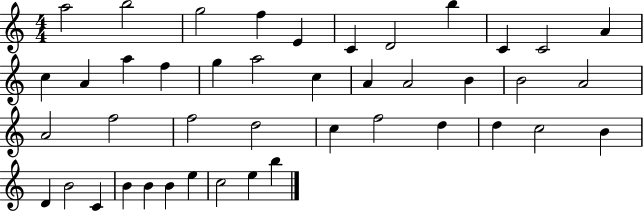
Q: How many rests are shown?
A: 0